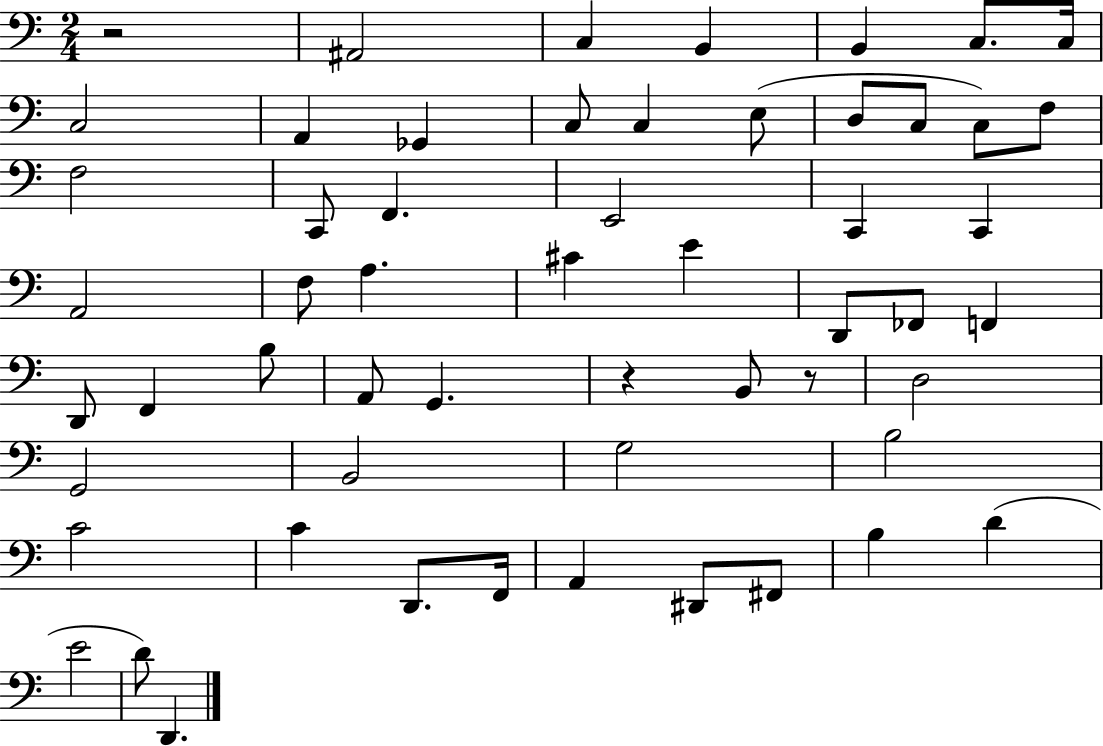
X:1
T:
M:2/4
L:1/8
K:C clef=bass
z4 | ^A,,4 | C,2 B,,2 | B,,2 C,3/2 C,/2 |
C,4 | A,,2 _G,,2 | C, C,2 (E, | D, C, C,) F, |
F,4 | C,, F,,3 | E,,4 | C,,2 C,,2 |
A,,4 | F, A,3 | ^C2 E2 | D,, _F,, =F,,2 |
D,, F,,2 B, | A,, G,,3 | z2 B,, z | D,4 |
G,,4 | B,,4 | G,4 | B,4 |
C4 | C2 D,,3/2 F,,/2 | A,,2 ^D,, ^F,, | B,2 (D2 |
E4 | D) D,,3 |]